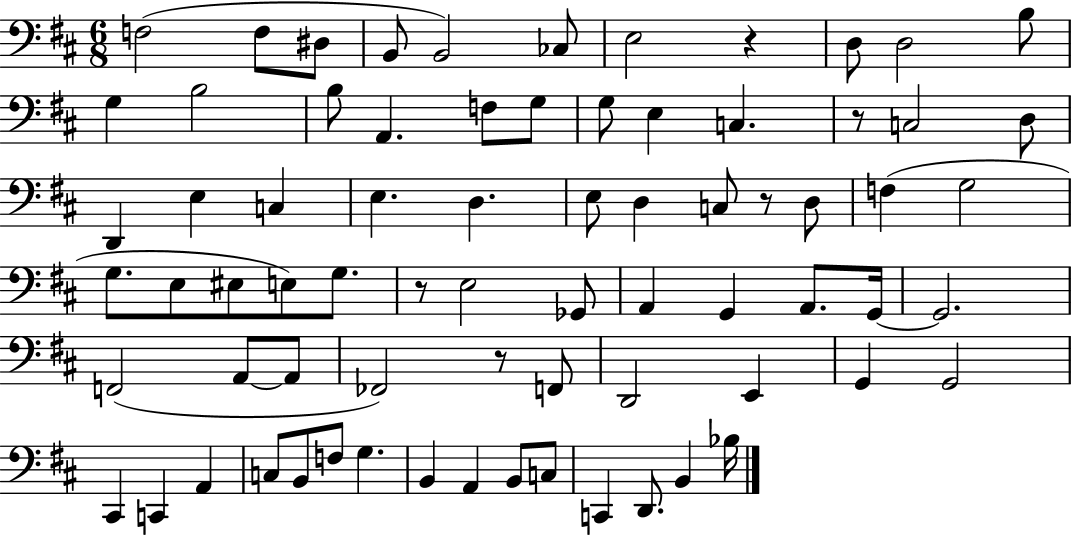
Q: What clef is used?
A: bass